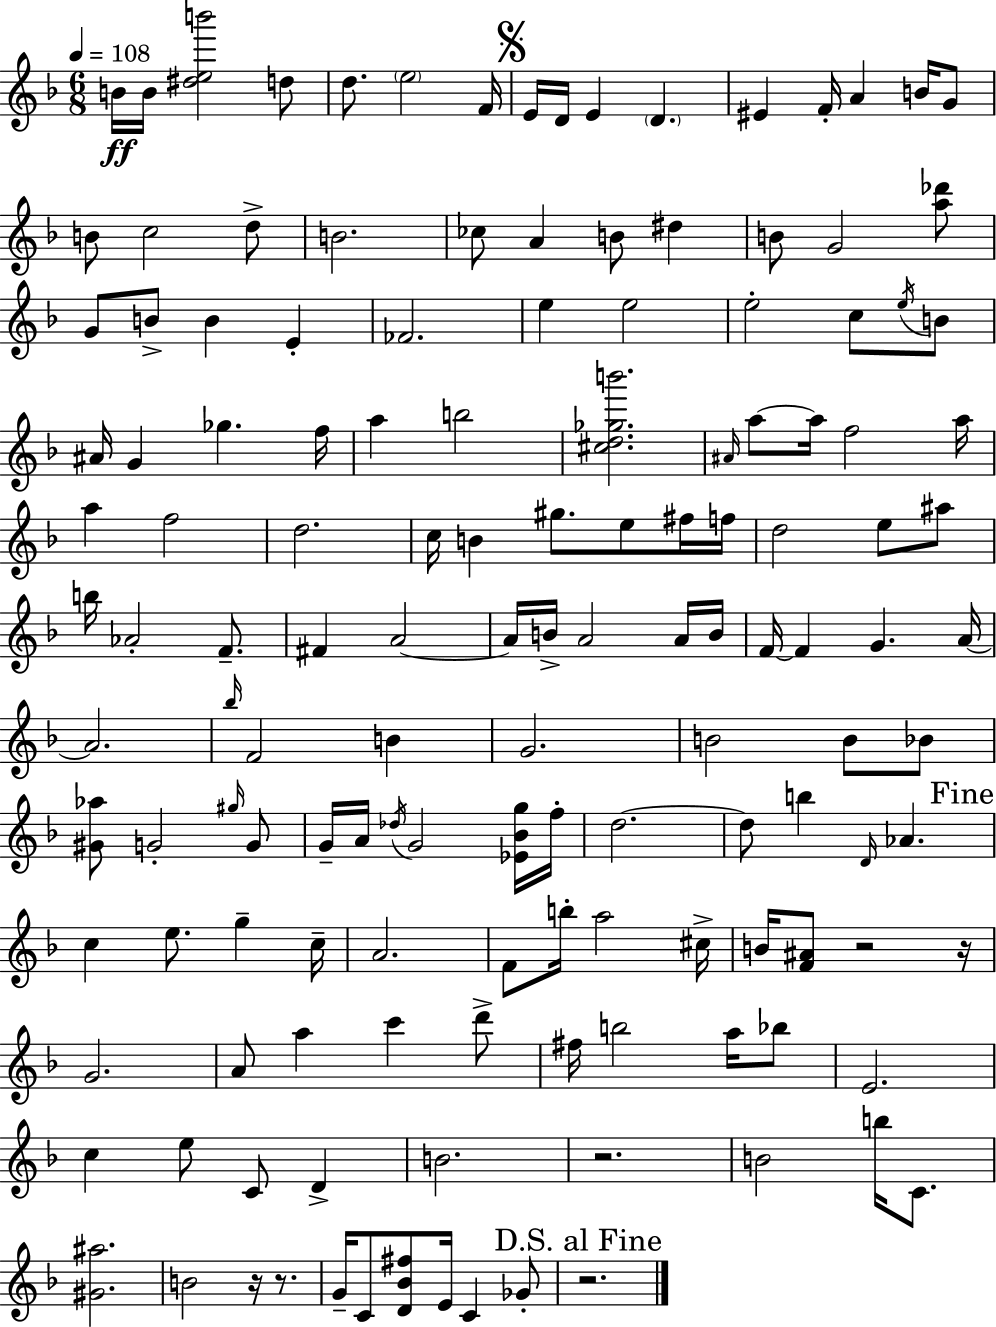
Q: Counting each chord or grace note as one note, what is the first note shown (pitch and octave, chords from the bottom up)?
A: B4